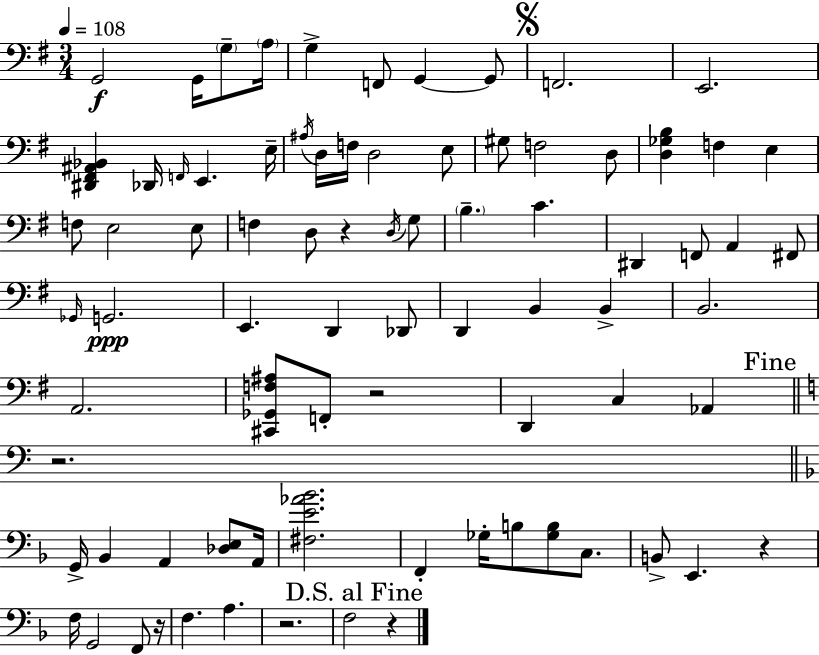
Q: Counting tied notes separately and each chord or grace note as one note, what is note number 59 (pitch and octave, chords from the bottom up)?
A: A2